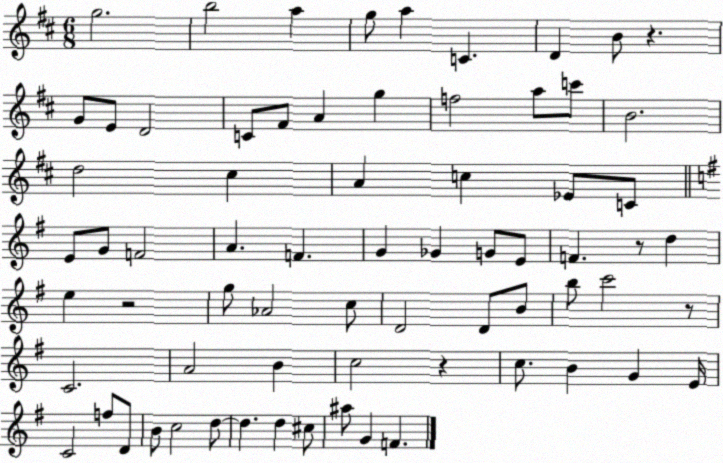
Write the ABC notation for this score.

X:1
T:
M:6/8
L:1/8
K:D
g6 | b4 a2 | g a2 =C3 | D2 B z3 |
G E D4 | =C F A2 g2 | =f4 a =c' | B6 |
d4 c2 | A2 =c2 _E =C ||
K:Em
E G =F4 | A3 =F3 | G2 _G2 =G E | =F3 z d2 |
e2 z4 | g _A4 c | D4 D B | b c'4 z |
C6 | A4 B2 | c4 z2 | c3/2 B2 G2 E/2 |
C4 =f D | B c4 d- | d3 d2 ^c | ^a G2 =F3 |]